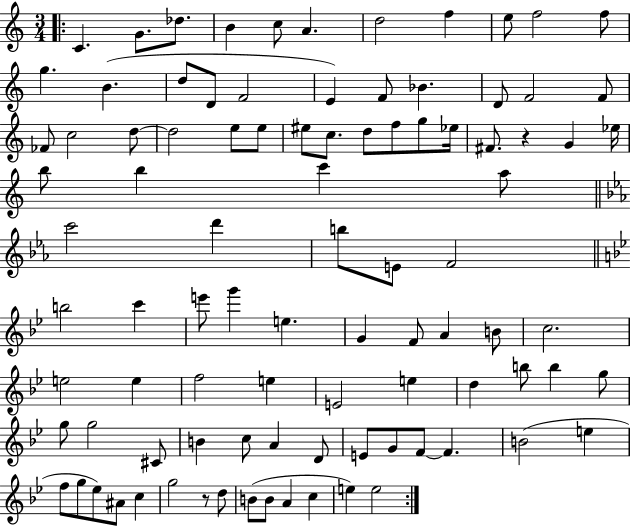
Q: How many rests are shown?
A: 2